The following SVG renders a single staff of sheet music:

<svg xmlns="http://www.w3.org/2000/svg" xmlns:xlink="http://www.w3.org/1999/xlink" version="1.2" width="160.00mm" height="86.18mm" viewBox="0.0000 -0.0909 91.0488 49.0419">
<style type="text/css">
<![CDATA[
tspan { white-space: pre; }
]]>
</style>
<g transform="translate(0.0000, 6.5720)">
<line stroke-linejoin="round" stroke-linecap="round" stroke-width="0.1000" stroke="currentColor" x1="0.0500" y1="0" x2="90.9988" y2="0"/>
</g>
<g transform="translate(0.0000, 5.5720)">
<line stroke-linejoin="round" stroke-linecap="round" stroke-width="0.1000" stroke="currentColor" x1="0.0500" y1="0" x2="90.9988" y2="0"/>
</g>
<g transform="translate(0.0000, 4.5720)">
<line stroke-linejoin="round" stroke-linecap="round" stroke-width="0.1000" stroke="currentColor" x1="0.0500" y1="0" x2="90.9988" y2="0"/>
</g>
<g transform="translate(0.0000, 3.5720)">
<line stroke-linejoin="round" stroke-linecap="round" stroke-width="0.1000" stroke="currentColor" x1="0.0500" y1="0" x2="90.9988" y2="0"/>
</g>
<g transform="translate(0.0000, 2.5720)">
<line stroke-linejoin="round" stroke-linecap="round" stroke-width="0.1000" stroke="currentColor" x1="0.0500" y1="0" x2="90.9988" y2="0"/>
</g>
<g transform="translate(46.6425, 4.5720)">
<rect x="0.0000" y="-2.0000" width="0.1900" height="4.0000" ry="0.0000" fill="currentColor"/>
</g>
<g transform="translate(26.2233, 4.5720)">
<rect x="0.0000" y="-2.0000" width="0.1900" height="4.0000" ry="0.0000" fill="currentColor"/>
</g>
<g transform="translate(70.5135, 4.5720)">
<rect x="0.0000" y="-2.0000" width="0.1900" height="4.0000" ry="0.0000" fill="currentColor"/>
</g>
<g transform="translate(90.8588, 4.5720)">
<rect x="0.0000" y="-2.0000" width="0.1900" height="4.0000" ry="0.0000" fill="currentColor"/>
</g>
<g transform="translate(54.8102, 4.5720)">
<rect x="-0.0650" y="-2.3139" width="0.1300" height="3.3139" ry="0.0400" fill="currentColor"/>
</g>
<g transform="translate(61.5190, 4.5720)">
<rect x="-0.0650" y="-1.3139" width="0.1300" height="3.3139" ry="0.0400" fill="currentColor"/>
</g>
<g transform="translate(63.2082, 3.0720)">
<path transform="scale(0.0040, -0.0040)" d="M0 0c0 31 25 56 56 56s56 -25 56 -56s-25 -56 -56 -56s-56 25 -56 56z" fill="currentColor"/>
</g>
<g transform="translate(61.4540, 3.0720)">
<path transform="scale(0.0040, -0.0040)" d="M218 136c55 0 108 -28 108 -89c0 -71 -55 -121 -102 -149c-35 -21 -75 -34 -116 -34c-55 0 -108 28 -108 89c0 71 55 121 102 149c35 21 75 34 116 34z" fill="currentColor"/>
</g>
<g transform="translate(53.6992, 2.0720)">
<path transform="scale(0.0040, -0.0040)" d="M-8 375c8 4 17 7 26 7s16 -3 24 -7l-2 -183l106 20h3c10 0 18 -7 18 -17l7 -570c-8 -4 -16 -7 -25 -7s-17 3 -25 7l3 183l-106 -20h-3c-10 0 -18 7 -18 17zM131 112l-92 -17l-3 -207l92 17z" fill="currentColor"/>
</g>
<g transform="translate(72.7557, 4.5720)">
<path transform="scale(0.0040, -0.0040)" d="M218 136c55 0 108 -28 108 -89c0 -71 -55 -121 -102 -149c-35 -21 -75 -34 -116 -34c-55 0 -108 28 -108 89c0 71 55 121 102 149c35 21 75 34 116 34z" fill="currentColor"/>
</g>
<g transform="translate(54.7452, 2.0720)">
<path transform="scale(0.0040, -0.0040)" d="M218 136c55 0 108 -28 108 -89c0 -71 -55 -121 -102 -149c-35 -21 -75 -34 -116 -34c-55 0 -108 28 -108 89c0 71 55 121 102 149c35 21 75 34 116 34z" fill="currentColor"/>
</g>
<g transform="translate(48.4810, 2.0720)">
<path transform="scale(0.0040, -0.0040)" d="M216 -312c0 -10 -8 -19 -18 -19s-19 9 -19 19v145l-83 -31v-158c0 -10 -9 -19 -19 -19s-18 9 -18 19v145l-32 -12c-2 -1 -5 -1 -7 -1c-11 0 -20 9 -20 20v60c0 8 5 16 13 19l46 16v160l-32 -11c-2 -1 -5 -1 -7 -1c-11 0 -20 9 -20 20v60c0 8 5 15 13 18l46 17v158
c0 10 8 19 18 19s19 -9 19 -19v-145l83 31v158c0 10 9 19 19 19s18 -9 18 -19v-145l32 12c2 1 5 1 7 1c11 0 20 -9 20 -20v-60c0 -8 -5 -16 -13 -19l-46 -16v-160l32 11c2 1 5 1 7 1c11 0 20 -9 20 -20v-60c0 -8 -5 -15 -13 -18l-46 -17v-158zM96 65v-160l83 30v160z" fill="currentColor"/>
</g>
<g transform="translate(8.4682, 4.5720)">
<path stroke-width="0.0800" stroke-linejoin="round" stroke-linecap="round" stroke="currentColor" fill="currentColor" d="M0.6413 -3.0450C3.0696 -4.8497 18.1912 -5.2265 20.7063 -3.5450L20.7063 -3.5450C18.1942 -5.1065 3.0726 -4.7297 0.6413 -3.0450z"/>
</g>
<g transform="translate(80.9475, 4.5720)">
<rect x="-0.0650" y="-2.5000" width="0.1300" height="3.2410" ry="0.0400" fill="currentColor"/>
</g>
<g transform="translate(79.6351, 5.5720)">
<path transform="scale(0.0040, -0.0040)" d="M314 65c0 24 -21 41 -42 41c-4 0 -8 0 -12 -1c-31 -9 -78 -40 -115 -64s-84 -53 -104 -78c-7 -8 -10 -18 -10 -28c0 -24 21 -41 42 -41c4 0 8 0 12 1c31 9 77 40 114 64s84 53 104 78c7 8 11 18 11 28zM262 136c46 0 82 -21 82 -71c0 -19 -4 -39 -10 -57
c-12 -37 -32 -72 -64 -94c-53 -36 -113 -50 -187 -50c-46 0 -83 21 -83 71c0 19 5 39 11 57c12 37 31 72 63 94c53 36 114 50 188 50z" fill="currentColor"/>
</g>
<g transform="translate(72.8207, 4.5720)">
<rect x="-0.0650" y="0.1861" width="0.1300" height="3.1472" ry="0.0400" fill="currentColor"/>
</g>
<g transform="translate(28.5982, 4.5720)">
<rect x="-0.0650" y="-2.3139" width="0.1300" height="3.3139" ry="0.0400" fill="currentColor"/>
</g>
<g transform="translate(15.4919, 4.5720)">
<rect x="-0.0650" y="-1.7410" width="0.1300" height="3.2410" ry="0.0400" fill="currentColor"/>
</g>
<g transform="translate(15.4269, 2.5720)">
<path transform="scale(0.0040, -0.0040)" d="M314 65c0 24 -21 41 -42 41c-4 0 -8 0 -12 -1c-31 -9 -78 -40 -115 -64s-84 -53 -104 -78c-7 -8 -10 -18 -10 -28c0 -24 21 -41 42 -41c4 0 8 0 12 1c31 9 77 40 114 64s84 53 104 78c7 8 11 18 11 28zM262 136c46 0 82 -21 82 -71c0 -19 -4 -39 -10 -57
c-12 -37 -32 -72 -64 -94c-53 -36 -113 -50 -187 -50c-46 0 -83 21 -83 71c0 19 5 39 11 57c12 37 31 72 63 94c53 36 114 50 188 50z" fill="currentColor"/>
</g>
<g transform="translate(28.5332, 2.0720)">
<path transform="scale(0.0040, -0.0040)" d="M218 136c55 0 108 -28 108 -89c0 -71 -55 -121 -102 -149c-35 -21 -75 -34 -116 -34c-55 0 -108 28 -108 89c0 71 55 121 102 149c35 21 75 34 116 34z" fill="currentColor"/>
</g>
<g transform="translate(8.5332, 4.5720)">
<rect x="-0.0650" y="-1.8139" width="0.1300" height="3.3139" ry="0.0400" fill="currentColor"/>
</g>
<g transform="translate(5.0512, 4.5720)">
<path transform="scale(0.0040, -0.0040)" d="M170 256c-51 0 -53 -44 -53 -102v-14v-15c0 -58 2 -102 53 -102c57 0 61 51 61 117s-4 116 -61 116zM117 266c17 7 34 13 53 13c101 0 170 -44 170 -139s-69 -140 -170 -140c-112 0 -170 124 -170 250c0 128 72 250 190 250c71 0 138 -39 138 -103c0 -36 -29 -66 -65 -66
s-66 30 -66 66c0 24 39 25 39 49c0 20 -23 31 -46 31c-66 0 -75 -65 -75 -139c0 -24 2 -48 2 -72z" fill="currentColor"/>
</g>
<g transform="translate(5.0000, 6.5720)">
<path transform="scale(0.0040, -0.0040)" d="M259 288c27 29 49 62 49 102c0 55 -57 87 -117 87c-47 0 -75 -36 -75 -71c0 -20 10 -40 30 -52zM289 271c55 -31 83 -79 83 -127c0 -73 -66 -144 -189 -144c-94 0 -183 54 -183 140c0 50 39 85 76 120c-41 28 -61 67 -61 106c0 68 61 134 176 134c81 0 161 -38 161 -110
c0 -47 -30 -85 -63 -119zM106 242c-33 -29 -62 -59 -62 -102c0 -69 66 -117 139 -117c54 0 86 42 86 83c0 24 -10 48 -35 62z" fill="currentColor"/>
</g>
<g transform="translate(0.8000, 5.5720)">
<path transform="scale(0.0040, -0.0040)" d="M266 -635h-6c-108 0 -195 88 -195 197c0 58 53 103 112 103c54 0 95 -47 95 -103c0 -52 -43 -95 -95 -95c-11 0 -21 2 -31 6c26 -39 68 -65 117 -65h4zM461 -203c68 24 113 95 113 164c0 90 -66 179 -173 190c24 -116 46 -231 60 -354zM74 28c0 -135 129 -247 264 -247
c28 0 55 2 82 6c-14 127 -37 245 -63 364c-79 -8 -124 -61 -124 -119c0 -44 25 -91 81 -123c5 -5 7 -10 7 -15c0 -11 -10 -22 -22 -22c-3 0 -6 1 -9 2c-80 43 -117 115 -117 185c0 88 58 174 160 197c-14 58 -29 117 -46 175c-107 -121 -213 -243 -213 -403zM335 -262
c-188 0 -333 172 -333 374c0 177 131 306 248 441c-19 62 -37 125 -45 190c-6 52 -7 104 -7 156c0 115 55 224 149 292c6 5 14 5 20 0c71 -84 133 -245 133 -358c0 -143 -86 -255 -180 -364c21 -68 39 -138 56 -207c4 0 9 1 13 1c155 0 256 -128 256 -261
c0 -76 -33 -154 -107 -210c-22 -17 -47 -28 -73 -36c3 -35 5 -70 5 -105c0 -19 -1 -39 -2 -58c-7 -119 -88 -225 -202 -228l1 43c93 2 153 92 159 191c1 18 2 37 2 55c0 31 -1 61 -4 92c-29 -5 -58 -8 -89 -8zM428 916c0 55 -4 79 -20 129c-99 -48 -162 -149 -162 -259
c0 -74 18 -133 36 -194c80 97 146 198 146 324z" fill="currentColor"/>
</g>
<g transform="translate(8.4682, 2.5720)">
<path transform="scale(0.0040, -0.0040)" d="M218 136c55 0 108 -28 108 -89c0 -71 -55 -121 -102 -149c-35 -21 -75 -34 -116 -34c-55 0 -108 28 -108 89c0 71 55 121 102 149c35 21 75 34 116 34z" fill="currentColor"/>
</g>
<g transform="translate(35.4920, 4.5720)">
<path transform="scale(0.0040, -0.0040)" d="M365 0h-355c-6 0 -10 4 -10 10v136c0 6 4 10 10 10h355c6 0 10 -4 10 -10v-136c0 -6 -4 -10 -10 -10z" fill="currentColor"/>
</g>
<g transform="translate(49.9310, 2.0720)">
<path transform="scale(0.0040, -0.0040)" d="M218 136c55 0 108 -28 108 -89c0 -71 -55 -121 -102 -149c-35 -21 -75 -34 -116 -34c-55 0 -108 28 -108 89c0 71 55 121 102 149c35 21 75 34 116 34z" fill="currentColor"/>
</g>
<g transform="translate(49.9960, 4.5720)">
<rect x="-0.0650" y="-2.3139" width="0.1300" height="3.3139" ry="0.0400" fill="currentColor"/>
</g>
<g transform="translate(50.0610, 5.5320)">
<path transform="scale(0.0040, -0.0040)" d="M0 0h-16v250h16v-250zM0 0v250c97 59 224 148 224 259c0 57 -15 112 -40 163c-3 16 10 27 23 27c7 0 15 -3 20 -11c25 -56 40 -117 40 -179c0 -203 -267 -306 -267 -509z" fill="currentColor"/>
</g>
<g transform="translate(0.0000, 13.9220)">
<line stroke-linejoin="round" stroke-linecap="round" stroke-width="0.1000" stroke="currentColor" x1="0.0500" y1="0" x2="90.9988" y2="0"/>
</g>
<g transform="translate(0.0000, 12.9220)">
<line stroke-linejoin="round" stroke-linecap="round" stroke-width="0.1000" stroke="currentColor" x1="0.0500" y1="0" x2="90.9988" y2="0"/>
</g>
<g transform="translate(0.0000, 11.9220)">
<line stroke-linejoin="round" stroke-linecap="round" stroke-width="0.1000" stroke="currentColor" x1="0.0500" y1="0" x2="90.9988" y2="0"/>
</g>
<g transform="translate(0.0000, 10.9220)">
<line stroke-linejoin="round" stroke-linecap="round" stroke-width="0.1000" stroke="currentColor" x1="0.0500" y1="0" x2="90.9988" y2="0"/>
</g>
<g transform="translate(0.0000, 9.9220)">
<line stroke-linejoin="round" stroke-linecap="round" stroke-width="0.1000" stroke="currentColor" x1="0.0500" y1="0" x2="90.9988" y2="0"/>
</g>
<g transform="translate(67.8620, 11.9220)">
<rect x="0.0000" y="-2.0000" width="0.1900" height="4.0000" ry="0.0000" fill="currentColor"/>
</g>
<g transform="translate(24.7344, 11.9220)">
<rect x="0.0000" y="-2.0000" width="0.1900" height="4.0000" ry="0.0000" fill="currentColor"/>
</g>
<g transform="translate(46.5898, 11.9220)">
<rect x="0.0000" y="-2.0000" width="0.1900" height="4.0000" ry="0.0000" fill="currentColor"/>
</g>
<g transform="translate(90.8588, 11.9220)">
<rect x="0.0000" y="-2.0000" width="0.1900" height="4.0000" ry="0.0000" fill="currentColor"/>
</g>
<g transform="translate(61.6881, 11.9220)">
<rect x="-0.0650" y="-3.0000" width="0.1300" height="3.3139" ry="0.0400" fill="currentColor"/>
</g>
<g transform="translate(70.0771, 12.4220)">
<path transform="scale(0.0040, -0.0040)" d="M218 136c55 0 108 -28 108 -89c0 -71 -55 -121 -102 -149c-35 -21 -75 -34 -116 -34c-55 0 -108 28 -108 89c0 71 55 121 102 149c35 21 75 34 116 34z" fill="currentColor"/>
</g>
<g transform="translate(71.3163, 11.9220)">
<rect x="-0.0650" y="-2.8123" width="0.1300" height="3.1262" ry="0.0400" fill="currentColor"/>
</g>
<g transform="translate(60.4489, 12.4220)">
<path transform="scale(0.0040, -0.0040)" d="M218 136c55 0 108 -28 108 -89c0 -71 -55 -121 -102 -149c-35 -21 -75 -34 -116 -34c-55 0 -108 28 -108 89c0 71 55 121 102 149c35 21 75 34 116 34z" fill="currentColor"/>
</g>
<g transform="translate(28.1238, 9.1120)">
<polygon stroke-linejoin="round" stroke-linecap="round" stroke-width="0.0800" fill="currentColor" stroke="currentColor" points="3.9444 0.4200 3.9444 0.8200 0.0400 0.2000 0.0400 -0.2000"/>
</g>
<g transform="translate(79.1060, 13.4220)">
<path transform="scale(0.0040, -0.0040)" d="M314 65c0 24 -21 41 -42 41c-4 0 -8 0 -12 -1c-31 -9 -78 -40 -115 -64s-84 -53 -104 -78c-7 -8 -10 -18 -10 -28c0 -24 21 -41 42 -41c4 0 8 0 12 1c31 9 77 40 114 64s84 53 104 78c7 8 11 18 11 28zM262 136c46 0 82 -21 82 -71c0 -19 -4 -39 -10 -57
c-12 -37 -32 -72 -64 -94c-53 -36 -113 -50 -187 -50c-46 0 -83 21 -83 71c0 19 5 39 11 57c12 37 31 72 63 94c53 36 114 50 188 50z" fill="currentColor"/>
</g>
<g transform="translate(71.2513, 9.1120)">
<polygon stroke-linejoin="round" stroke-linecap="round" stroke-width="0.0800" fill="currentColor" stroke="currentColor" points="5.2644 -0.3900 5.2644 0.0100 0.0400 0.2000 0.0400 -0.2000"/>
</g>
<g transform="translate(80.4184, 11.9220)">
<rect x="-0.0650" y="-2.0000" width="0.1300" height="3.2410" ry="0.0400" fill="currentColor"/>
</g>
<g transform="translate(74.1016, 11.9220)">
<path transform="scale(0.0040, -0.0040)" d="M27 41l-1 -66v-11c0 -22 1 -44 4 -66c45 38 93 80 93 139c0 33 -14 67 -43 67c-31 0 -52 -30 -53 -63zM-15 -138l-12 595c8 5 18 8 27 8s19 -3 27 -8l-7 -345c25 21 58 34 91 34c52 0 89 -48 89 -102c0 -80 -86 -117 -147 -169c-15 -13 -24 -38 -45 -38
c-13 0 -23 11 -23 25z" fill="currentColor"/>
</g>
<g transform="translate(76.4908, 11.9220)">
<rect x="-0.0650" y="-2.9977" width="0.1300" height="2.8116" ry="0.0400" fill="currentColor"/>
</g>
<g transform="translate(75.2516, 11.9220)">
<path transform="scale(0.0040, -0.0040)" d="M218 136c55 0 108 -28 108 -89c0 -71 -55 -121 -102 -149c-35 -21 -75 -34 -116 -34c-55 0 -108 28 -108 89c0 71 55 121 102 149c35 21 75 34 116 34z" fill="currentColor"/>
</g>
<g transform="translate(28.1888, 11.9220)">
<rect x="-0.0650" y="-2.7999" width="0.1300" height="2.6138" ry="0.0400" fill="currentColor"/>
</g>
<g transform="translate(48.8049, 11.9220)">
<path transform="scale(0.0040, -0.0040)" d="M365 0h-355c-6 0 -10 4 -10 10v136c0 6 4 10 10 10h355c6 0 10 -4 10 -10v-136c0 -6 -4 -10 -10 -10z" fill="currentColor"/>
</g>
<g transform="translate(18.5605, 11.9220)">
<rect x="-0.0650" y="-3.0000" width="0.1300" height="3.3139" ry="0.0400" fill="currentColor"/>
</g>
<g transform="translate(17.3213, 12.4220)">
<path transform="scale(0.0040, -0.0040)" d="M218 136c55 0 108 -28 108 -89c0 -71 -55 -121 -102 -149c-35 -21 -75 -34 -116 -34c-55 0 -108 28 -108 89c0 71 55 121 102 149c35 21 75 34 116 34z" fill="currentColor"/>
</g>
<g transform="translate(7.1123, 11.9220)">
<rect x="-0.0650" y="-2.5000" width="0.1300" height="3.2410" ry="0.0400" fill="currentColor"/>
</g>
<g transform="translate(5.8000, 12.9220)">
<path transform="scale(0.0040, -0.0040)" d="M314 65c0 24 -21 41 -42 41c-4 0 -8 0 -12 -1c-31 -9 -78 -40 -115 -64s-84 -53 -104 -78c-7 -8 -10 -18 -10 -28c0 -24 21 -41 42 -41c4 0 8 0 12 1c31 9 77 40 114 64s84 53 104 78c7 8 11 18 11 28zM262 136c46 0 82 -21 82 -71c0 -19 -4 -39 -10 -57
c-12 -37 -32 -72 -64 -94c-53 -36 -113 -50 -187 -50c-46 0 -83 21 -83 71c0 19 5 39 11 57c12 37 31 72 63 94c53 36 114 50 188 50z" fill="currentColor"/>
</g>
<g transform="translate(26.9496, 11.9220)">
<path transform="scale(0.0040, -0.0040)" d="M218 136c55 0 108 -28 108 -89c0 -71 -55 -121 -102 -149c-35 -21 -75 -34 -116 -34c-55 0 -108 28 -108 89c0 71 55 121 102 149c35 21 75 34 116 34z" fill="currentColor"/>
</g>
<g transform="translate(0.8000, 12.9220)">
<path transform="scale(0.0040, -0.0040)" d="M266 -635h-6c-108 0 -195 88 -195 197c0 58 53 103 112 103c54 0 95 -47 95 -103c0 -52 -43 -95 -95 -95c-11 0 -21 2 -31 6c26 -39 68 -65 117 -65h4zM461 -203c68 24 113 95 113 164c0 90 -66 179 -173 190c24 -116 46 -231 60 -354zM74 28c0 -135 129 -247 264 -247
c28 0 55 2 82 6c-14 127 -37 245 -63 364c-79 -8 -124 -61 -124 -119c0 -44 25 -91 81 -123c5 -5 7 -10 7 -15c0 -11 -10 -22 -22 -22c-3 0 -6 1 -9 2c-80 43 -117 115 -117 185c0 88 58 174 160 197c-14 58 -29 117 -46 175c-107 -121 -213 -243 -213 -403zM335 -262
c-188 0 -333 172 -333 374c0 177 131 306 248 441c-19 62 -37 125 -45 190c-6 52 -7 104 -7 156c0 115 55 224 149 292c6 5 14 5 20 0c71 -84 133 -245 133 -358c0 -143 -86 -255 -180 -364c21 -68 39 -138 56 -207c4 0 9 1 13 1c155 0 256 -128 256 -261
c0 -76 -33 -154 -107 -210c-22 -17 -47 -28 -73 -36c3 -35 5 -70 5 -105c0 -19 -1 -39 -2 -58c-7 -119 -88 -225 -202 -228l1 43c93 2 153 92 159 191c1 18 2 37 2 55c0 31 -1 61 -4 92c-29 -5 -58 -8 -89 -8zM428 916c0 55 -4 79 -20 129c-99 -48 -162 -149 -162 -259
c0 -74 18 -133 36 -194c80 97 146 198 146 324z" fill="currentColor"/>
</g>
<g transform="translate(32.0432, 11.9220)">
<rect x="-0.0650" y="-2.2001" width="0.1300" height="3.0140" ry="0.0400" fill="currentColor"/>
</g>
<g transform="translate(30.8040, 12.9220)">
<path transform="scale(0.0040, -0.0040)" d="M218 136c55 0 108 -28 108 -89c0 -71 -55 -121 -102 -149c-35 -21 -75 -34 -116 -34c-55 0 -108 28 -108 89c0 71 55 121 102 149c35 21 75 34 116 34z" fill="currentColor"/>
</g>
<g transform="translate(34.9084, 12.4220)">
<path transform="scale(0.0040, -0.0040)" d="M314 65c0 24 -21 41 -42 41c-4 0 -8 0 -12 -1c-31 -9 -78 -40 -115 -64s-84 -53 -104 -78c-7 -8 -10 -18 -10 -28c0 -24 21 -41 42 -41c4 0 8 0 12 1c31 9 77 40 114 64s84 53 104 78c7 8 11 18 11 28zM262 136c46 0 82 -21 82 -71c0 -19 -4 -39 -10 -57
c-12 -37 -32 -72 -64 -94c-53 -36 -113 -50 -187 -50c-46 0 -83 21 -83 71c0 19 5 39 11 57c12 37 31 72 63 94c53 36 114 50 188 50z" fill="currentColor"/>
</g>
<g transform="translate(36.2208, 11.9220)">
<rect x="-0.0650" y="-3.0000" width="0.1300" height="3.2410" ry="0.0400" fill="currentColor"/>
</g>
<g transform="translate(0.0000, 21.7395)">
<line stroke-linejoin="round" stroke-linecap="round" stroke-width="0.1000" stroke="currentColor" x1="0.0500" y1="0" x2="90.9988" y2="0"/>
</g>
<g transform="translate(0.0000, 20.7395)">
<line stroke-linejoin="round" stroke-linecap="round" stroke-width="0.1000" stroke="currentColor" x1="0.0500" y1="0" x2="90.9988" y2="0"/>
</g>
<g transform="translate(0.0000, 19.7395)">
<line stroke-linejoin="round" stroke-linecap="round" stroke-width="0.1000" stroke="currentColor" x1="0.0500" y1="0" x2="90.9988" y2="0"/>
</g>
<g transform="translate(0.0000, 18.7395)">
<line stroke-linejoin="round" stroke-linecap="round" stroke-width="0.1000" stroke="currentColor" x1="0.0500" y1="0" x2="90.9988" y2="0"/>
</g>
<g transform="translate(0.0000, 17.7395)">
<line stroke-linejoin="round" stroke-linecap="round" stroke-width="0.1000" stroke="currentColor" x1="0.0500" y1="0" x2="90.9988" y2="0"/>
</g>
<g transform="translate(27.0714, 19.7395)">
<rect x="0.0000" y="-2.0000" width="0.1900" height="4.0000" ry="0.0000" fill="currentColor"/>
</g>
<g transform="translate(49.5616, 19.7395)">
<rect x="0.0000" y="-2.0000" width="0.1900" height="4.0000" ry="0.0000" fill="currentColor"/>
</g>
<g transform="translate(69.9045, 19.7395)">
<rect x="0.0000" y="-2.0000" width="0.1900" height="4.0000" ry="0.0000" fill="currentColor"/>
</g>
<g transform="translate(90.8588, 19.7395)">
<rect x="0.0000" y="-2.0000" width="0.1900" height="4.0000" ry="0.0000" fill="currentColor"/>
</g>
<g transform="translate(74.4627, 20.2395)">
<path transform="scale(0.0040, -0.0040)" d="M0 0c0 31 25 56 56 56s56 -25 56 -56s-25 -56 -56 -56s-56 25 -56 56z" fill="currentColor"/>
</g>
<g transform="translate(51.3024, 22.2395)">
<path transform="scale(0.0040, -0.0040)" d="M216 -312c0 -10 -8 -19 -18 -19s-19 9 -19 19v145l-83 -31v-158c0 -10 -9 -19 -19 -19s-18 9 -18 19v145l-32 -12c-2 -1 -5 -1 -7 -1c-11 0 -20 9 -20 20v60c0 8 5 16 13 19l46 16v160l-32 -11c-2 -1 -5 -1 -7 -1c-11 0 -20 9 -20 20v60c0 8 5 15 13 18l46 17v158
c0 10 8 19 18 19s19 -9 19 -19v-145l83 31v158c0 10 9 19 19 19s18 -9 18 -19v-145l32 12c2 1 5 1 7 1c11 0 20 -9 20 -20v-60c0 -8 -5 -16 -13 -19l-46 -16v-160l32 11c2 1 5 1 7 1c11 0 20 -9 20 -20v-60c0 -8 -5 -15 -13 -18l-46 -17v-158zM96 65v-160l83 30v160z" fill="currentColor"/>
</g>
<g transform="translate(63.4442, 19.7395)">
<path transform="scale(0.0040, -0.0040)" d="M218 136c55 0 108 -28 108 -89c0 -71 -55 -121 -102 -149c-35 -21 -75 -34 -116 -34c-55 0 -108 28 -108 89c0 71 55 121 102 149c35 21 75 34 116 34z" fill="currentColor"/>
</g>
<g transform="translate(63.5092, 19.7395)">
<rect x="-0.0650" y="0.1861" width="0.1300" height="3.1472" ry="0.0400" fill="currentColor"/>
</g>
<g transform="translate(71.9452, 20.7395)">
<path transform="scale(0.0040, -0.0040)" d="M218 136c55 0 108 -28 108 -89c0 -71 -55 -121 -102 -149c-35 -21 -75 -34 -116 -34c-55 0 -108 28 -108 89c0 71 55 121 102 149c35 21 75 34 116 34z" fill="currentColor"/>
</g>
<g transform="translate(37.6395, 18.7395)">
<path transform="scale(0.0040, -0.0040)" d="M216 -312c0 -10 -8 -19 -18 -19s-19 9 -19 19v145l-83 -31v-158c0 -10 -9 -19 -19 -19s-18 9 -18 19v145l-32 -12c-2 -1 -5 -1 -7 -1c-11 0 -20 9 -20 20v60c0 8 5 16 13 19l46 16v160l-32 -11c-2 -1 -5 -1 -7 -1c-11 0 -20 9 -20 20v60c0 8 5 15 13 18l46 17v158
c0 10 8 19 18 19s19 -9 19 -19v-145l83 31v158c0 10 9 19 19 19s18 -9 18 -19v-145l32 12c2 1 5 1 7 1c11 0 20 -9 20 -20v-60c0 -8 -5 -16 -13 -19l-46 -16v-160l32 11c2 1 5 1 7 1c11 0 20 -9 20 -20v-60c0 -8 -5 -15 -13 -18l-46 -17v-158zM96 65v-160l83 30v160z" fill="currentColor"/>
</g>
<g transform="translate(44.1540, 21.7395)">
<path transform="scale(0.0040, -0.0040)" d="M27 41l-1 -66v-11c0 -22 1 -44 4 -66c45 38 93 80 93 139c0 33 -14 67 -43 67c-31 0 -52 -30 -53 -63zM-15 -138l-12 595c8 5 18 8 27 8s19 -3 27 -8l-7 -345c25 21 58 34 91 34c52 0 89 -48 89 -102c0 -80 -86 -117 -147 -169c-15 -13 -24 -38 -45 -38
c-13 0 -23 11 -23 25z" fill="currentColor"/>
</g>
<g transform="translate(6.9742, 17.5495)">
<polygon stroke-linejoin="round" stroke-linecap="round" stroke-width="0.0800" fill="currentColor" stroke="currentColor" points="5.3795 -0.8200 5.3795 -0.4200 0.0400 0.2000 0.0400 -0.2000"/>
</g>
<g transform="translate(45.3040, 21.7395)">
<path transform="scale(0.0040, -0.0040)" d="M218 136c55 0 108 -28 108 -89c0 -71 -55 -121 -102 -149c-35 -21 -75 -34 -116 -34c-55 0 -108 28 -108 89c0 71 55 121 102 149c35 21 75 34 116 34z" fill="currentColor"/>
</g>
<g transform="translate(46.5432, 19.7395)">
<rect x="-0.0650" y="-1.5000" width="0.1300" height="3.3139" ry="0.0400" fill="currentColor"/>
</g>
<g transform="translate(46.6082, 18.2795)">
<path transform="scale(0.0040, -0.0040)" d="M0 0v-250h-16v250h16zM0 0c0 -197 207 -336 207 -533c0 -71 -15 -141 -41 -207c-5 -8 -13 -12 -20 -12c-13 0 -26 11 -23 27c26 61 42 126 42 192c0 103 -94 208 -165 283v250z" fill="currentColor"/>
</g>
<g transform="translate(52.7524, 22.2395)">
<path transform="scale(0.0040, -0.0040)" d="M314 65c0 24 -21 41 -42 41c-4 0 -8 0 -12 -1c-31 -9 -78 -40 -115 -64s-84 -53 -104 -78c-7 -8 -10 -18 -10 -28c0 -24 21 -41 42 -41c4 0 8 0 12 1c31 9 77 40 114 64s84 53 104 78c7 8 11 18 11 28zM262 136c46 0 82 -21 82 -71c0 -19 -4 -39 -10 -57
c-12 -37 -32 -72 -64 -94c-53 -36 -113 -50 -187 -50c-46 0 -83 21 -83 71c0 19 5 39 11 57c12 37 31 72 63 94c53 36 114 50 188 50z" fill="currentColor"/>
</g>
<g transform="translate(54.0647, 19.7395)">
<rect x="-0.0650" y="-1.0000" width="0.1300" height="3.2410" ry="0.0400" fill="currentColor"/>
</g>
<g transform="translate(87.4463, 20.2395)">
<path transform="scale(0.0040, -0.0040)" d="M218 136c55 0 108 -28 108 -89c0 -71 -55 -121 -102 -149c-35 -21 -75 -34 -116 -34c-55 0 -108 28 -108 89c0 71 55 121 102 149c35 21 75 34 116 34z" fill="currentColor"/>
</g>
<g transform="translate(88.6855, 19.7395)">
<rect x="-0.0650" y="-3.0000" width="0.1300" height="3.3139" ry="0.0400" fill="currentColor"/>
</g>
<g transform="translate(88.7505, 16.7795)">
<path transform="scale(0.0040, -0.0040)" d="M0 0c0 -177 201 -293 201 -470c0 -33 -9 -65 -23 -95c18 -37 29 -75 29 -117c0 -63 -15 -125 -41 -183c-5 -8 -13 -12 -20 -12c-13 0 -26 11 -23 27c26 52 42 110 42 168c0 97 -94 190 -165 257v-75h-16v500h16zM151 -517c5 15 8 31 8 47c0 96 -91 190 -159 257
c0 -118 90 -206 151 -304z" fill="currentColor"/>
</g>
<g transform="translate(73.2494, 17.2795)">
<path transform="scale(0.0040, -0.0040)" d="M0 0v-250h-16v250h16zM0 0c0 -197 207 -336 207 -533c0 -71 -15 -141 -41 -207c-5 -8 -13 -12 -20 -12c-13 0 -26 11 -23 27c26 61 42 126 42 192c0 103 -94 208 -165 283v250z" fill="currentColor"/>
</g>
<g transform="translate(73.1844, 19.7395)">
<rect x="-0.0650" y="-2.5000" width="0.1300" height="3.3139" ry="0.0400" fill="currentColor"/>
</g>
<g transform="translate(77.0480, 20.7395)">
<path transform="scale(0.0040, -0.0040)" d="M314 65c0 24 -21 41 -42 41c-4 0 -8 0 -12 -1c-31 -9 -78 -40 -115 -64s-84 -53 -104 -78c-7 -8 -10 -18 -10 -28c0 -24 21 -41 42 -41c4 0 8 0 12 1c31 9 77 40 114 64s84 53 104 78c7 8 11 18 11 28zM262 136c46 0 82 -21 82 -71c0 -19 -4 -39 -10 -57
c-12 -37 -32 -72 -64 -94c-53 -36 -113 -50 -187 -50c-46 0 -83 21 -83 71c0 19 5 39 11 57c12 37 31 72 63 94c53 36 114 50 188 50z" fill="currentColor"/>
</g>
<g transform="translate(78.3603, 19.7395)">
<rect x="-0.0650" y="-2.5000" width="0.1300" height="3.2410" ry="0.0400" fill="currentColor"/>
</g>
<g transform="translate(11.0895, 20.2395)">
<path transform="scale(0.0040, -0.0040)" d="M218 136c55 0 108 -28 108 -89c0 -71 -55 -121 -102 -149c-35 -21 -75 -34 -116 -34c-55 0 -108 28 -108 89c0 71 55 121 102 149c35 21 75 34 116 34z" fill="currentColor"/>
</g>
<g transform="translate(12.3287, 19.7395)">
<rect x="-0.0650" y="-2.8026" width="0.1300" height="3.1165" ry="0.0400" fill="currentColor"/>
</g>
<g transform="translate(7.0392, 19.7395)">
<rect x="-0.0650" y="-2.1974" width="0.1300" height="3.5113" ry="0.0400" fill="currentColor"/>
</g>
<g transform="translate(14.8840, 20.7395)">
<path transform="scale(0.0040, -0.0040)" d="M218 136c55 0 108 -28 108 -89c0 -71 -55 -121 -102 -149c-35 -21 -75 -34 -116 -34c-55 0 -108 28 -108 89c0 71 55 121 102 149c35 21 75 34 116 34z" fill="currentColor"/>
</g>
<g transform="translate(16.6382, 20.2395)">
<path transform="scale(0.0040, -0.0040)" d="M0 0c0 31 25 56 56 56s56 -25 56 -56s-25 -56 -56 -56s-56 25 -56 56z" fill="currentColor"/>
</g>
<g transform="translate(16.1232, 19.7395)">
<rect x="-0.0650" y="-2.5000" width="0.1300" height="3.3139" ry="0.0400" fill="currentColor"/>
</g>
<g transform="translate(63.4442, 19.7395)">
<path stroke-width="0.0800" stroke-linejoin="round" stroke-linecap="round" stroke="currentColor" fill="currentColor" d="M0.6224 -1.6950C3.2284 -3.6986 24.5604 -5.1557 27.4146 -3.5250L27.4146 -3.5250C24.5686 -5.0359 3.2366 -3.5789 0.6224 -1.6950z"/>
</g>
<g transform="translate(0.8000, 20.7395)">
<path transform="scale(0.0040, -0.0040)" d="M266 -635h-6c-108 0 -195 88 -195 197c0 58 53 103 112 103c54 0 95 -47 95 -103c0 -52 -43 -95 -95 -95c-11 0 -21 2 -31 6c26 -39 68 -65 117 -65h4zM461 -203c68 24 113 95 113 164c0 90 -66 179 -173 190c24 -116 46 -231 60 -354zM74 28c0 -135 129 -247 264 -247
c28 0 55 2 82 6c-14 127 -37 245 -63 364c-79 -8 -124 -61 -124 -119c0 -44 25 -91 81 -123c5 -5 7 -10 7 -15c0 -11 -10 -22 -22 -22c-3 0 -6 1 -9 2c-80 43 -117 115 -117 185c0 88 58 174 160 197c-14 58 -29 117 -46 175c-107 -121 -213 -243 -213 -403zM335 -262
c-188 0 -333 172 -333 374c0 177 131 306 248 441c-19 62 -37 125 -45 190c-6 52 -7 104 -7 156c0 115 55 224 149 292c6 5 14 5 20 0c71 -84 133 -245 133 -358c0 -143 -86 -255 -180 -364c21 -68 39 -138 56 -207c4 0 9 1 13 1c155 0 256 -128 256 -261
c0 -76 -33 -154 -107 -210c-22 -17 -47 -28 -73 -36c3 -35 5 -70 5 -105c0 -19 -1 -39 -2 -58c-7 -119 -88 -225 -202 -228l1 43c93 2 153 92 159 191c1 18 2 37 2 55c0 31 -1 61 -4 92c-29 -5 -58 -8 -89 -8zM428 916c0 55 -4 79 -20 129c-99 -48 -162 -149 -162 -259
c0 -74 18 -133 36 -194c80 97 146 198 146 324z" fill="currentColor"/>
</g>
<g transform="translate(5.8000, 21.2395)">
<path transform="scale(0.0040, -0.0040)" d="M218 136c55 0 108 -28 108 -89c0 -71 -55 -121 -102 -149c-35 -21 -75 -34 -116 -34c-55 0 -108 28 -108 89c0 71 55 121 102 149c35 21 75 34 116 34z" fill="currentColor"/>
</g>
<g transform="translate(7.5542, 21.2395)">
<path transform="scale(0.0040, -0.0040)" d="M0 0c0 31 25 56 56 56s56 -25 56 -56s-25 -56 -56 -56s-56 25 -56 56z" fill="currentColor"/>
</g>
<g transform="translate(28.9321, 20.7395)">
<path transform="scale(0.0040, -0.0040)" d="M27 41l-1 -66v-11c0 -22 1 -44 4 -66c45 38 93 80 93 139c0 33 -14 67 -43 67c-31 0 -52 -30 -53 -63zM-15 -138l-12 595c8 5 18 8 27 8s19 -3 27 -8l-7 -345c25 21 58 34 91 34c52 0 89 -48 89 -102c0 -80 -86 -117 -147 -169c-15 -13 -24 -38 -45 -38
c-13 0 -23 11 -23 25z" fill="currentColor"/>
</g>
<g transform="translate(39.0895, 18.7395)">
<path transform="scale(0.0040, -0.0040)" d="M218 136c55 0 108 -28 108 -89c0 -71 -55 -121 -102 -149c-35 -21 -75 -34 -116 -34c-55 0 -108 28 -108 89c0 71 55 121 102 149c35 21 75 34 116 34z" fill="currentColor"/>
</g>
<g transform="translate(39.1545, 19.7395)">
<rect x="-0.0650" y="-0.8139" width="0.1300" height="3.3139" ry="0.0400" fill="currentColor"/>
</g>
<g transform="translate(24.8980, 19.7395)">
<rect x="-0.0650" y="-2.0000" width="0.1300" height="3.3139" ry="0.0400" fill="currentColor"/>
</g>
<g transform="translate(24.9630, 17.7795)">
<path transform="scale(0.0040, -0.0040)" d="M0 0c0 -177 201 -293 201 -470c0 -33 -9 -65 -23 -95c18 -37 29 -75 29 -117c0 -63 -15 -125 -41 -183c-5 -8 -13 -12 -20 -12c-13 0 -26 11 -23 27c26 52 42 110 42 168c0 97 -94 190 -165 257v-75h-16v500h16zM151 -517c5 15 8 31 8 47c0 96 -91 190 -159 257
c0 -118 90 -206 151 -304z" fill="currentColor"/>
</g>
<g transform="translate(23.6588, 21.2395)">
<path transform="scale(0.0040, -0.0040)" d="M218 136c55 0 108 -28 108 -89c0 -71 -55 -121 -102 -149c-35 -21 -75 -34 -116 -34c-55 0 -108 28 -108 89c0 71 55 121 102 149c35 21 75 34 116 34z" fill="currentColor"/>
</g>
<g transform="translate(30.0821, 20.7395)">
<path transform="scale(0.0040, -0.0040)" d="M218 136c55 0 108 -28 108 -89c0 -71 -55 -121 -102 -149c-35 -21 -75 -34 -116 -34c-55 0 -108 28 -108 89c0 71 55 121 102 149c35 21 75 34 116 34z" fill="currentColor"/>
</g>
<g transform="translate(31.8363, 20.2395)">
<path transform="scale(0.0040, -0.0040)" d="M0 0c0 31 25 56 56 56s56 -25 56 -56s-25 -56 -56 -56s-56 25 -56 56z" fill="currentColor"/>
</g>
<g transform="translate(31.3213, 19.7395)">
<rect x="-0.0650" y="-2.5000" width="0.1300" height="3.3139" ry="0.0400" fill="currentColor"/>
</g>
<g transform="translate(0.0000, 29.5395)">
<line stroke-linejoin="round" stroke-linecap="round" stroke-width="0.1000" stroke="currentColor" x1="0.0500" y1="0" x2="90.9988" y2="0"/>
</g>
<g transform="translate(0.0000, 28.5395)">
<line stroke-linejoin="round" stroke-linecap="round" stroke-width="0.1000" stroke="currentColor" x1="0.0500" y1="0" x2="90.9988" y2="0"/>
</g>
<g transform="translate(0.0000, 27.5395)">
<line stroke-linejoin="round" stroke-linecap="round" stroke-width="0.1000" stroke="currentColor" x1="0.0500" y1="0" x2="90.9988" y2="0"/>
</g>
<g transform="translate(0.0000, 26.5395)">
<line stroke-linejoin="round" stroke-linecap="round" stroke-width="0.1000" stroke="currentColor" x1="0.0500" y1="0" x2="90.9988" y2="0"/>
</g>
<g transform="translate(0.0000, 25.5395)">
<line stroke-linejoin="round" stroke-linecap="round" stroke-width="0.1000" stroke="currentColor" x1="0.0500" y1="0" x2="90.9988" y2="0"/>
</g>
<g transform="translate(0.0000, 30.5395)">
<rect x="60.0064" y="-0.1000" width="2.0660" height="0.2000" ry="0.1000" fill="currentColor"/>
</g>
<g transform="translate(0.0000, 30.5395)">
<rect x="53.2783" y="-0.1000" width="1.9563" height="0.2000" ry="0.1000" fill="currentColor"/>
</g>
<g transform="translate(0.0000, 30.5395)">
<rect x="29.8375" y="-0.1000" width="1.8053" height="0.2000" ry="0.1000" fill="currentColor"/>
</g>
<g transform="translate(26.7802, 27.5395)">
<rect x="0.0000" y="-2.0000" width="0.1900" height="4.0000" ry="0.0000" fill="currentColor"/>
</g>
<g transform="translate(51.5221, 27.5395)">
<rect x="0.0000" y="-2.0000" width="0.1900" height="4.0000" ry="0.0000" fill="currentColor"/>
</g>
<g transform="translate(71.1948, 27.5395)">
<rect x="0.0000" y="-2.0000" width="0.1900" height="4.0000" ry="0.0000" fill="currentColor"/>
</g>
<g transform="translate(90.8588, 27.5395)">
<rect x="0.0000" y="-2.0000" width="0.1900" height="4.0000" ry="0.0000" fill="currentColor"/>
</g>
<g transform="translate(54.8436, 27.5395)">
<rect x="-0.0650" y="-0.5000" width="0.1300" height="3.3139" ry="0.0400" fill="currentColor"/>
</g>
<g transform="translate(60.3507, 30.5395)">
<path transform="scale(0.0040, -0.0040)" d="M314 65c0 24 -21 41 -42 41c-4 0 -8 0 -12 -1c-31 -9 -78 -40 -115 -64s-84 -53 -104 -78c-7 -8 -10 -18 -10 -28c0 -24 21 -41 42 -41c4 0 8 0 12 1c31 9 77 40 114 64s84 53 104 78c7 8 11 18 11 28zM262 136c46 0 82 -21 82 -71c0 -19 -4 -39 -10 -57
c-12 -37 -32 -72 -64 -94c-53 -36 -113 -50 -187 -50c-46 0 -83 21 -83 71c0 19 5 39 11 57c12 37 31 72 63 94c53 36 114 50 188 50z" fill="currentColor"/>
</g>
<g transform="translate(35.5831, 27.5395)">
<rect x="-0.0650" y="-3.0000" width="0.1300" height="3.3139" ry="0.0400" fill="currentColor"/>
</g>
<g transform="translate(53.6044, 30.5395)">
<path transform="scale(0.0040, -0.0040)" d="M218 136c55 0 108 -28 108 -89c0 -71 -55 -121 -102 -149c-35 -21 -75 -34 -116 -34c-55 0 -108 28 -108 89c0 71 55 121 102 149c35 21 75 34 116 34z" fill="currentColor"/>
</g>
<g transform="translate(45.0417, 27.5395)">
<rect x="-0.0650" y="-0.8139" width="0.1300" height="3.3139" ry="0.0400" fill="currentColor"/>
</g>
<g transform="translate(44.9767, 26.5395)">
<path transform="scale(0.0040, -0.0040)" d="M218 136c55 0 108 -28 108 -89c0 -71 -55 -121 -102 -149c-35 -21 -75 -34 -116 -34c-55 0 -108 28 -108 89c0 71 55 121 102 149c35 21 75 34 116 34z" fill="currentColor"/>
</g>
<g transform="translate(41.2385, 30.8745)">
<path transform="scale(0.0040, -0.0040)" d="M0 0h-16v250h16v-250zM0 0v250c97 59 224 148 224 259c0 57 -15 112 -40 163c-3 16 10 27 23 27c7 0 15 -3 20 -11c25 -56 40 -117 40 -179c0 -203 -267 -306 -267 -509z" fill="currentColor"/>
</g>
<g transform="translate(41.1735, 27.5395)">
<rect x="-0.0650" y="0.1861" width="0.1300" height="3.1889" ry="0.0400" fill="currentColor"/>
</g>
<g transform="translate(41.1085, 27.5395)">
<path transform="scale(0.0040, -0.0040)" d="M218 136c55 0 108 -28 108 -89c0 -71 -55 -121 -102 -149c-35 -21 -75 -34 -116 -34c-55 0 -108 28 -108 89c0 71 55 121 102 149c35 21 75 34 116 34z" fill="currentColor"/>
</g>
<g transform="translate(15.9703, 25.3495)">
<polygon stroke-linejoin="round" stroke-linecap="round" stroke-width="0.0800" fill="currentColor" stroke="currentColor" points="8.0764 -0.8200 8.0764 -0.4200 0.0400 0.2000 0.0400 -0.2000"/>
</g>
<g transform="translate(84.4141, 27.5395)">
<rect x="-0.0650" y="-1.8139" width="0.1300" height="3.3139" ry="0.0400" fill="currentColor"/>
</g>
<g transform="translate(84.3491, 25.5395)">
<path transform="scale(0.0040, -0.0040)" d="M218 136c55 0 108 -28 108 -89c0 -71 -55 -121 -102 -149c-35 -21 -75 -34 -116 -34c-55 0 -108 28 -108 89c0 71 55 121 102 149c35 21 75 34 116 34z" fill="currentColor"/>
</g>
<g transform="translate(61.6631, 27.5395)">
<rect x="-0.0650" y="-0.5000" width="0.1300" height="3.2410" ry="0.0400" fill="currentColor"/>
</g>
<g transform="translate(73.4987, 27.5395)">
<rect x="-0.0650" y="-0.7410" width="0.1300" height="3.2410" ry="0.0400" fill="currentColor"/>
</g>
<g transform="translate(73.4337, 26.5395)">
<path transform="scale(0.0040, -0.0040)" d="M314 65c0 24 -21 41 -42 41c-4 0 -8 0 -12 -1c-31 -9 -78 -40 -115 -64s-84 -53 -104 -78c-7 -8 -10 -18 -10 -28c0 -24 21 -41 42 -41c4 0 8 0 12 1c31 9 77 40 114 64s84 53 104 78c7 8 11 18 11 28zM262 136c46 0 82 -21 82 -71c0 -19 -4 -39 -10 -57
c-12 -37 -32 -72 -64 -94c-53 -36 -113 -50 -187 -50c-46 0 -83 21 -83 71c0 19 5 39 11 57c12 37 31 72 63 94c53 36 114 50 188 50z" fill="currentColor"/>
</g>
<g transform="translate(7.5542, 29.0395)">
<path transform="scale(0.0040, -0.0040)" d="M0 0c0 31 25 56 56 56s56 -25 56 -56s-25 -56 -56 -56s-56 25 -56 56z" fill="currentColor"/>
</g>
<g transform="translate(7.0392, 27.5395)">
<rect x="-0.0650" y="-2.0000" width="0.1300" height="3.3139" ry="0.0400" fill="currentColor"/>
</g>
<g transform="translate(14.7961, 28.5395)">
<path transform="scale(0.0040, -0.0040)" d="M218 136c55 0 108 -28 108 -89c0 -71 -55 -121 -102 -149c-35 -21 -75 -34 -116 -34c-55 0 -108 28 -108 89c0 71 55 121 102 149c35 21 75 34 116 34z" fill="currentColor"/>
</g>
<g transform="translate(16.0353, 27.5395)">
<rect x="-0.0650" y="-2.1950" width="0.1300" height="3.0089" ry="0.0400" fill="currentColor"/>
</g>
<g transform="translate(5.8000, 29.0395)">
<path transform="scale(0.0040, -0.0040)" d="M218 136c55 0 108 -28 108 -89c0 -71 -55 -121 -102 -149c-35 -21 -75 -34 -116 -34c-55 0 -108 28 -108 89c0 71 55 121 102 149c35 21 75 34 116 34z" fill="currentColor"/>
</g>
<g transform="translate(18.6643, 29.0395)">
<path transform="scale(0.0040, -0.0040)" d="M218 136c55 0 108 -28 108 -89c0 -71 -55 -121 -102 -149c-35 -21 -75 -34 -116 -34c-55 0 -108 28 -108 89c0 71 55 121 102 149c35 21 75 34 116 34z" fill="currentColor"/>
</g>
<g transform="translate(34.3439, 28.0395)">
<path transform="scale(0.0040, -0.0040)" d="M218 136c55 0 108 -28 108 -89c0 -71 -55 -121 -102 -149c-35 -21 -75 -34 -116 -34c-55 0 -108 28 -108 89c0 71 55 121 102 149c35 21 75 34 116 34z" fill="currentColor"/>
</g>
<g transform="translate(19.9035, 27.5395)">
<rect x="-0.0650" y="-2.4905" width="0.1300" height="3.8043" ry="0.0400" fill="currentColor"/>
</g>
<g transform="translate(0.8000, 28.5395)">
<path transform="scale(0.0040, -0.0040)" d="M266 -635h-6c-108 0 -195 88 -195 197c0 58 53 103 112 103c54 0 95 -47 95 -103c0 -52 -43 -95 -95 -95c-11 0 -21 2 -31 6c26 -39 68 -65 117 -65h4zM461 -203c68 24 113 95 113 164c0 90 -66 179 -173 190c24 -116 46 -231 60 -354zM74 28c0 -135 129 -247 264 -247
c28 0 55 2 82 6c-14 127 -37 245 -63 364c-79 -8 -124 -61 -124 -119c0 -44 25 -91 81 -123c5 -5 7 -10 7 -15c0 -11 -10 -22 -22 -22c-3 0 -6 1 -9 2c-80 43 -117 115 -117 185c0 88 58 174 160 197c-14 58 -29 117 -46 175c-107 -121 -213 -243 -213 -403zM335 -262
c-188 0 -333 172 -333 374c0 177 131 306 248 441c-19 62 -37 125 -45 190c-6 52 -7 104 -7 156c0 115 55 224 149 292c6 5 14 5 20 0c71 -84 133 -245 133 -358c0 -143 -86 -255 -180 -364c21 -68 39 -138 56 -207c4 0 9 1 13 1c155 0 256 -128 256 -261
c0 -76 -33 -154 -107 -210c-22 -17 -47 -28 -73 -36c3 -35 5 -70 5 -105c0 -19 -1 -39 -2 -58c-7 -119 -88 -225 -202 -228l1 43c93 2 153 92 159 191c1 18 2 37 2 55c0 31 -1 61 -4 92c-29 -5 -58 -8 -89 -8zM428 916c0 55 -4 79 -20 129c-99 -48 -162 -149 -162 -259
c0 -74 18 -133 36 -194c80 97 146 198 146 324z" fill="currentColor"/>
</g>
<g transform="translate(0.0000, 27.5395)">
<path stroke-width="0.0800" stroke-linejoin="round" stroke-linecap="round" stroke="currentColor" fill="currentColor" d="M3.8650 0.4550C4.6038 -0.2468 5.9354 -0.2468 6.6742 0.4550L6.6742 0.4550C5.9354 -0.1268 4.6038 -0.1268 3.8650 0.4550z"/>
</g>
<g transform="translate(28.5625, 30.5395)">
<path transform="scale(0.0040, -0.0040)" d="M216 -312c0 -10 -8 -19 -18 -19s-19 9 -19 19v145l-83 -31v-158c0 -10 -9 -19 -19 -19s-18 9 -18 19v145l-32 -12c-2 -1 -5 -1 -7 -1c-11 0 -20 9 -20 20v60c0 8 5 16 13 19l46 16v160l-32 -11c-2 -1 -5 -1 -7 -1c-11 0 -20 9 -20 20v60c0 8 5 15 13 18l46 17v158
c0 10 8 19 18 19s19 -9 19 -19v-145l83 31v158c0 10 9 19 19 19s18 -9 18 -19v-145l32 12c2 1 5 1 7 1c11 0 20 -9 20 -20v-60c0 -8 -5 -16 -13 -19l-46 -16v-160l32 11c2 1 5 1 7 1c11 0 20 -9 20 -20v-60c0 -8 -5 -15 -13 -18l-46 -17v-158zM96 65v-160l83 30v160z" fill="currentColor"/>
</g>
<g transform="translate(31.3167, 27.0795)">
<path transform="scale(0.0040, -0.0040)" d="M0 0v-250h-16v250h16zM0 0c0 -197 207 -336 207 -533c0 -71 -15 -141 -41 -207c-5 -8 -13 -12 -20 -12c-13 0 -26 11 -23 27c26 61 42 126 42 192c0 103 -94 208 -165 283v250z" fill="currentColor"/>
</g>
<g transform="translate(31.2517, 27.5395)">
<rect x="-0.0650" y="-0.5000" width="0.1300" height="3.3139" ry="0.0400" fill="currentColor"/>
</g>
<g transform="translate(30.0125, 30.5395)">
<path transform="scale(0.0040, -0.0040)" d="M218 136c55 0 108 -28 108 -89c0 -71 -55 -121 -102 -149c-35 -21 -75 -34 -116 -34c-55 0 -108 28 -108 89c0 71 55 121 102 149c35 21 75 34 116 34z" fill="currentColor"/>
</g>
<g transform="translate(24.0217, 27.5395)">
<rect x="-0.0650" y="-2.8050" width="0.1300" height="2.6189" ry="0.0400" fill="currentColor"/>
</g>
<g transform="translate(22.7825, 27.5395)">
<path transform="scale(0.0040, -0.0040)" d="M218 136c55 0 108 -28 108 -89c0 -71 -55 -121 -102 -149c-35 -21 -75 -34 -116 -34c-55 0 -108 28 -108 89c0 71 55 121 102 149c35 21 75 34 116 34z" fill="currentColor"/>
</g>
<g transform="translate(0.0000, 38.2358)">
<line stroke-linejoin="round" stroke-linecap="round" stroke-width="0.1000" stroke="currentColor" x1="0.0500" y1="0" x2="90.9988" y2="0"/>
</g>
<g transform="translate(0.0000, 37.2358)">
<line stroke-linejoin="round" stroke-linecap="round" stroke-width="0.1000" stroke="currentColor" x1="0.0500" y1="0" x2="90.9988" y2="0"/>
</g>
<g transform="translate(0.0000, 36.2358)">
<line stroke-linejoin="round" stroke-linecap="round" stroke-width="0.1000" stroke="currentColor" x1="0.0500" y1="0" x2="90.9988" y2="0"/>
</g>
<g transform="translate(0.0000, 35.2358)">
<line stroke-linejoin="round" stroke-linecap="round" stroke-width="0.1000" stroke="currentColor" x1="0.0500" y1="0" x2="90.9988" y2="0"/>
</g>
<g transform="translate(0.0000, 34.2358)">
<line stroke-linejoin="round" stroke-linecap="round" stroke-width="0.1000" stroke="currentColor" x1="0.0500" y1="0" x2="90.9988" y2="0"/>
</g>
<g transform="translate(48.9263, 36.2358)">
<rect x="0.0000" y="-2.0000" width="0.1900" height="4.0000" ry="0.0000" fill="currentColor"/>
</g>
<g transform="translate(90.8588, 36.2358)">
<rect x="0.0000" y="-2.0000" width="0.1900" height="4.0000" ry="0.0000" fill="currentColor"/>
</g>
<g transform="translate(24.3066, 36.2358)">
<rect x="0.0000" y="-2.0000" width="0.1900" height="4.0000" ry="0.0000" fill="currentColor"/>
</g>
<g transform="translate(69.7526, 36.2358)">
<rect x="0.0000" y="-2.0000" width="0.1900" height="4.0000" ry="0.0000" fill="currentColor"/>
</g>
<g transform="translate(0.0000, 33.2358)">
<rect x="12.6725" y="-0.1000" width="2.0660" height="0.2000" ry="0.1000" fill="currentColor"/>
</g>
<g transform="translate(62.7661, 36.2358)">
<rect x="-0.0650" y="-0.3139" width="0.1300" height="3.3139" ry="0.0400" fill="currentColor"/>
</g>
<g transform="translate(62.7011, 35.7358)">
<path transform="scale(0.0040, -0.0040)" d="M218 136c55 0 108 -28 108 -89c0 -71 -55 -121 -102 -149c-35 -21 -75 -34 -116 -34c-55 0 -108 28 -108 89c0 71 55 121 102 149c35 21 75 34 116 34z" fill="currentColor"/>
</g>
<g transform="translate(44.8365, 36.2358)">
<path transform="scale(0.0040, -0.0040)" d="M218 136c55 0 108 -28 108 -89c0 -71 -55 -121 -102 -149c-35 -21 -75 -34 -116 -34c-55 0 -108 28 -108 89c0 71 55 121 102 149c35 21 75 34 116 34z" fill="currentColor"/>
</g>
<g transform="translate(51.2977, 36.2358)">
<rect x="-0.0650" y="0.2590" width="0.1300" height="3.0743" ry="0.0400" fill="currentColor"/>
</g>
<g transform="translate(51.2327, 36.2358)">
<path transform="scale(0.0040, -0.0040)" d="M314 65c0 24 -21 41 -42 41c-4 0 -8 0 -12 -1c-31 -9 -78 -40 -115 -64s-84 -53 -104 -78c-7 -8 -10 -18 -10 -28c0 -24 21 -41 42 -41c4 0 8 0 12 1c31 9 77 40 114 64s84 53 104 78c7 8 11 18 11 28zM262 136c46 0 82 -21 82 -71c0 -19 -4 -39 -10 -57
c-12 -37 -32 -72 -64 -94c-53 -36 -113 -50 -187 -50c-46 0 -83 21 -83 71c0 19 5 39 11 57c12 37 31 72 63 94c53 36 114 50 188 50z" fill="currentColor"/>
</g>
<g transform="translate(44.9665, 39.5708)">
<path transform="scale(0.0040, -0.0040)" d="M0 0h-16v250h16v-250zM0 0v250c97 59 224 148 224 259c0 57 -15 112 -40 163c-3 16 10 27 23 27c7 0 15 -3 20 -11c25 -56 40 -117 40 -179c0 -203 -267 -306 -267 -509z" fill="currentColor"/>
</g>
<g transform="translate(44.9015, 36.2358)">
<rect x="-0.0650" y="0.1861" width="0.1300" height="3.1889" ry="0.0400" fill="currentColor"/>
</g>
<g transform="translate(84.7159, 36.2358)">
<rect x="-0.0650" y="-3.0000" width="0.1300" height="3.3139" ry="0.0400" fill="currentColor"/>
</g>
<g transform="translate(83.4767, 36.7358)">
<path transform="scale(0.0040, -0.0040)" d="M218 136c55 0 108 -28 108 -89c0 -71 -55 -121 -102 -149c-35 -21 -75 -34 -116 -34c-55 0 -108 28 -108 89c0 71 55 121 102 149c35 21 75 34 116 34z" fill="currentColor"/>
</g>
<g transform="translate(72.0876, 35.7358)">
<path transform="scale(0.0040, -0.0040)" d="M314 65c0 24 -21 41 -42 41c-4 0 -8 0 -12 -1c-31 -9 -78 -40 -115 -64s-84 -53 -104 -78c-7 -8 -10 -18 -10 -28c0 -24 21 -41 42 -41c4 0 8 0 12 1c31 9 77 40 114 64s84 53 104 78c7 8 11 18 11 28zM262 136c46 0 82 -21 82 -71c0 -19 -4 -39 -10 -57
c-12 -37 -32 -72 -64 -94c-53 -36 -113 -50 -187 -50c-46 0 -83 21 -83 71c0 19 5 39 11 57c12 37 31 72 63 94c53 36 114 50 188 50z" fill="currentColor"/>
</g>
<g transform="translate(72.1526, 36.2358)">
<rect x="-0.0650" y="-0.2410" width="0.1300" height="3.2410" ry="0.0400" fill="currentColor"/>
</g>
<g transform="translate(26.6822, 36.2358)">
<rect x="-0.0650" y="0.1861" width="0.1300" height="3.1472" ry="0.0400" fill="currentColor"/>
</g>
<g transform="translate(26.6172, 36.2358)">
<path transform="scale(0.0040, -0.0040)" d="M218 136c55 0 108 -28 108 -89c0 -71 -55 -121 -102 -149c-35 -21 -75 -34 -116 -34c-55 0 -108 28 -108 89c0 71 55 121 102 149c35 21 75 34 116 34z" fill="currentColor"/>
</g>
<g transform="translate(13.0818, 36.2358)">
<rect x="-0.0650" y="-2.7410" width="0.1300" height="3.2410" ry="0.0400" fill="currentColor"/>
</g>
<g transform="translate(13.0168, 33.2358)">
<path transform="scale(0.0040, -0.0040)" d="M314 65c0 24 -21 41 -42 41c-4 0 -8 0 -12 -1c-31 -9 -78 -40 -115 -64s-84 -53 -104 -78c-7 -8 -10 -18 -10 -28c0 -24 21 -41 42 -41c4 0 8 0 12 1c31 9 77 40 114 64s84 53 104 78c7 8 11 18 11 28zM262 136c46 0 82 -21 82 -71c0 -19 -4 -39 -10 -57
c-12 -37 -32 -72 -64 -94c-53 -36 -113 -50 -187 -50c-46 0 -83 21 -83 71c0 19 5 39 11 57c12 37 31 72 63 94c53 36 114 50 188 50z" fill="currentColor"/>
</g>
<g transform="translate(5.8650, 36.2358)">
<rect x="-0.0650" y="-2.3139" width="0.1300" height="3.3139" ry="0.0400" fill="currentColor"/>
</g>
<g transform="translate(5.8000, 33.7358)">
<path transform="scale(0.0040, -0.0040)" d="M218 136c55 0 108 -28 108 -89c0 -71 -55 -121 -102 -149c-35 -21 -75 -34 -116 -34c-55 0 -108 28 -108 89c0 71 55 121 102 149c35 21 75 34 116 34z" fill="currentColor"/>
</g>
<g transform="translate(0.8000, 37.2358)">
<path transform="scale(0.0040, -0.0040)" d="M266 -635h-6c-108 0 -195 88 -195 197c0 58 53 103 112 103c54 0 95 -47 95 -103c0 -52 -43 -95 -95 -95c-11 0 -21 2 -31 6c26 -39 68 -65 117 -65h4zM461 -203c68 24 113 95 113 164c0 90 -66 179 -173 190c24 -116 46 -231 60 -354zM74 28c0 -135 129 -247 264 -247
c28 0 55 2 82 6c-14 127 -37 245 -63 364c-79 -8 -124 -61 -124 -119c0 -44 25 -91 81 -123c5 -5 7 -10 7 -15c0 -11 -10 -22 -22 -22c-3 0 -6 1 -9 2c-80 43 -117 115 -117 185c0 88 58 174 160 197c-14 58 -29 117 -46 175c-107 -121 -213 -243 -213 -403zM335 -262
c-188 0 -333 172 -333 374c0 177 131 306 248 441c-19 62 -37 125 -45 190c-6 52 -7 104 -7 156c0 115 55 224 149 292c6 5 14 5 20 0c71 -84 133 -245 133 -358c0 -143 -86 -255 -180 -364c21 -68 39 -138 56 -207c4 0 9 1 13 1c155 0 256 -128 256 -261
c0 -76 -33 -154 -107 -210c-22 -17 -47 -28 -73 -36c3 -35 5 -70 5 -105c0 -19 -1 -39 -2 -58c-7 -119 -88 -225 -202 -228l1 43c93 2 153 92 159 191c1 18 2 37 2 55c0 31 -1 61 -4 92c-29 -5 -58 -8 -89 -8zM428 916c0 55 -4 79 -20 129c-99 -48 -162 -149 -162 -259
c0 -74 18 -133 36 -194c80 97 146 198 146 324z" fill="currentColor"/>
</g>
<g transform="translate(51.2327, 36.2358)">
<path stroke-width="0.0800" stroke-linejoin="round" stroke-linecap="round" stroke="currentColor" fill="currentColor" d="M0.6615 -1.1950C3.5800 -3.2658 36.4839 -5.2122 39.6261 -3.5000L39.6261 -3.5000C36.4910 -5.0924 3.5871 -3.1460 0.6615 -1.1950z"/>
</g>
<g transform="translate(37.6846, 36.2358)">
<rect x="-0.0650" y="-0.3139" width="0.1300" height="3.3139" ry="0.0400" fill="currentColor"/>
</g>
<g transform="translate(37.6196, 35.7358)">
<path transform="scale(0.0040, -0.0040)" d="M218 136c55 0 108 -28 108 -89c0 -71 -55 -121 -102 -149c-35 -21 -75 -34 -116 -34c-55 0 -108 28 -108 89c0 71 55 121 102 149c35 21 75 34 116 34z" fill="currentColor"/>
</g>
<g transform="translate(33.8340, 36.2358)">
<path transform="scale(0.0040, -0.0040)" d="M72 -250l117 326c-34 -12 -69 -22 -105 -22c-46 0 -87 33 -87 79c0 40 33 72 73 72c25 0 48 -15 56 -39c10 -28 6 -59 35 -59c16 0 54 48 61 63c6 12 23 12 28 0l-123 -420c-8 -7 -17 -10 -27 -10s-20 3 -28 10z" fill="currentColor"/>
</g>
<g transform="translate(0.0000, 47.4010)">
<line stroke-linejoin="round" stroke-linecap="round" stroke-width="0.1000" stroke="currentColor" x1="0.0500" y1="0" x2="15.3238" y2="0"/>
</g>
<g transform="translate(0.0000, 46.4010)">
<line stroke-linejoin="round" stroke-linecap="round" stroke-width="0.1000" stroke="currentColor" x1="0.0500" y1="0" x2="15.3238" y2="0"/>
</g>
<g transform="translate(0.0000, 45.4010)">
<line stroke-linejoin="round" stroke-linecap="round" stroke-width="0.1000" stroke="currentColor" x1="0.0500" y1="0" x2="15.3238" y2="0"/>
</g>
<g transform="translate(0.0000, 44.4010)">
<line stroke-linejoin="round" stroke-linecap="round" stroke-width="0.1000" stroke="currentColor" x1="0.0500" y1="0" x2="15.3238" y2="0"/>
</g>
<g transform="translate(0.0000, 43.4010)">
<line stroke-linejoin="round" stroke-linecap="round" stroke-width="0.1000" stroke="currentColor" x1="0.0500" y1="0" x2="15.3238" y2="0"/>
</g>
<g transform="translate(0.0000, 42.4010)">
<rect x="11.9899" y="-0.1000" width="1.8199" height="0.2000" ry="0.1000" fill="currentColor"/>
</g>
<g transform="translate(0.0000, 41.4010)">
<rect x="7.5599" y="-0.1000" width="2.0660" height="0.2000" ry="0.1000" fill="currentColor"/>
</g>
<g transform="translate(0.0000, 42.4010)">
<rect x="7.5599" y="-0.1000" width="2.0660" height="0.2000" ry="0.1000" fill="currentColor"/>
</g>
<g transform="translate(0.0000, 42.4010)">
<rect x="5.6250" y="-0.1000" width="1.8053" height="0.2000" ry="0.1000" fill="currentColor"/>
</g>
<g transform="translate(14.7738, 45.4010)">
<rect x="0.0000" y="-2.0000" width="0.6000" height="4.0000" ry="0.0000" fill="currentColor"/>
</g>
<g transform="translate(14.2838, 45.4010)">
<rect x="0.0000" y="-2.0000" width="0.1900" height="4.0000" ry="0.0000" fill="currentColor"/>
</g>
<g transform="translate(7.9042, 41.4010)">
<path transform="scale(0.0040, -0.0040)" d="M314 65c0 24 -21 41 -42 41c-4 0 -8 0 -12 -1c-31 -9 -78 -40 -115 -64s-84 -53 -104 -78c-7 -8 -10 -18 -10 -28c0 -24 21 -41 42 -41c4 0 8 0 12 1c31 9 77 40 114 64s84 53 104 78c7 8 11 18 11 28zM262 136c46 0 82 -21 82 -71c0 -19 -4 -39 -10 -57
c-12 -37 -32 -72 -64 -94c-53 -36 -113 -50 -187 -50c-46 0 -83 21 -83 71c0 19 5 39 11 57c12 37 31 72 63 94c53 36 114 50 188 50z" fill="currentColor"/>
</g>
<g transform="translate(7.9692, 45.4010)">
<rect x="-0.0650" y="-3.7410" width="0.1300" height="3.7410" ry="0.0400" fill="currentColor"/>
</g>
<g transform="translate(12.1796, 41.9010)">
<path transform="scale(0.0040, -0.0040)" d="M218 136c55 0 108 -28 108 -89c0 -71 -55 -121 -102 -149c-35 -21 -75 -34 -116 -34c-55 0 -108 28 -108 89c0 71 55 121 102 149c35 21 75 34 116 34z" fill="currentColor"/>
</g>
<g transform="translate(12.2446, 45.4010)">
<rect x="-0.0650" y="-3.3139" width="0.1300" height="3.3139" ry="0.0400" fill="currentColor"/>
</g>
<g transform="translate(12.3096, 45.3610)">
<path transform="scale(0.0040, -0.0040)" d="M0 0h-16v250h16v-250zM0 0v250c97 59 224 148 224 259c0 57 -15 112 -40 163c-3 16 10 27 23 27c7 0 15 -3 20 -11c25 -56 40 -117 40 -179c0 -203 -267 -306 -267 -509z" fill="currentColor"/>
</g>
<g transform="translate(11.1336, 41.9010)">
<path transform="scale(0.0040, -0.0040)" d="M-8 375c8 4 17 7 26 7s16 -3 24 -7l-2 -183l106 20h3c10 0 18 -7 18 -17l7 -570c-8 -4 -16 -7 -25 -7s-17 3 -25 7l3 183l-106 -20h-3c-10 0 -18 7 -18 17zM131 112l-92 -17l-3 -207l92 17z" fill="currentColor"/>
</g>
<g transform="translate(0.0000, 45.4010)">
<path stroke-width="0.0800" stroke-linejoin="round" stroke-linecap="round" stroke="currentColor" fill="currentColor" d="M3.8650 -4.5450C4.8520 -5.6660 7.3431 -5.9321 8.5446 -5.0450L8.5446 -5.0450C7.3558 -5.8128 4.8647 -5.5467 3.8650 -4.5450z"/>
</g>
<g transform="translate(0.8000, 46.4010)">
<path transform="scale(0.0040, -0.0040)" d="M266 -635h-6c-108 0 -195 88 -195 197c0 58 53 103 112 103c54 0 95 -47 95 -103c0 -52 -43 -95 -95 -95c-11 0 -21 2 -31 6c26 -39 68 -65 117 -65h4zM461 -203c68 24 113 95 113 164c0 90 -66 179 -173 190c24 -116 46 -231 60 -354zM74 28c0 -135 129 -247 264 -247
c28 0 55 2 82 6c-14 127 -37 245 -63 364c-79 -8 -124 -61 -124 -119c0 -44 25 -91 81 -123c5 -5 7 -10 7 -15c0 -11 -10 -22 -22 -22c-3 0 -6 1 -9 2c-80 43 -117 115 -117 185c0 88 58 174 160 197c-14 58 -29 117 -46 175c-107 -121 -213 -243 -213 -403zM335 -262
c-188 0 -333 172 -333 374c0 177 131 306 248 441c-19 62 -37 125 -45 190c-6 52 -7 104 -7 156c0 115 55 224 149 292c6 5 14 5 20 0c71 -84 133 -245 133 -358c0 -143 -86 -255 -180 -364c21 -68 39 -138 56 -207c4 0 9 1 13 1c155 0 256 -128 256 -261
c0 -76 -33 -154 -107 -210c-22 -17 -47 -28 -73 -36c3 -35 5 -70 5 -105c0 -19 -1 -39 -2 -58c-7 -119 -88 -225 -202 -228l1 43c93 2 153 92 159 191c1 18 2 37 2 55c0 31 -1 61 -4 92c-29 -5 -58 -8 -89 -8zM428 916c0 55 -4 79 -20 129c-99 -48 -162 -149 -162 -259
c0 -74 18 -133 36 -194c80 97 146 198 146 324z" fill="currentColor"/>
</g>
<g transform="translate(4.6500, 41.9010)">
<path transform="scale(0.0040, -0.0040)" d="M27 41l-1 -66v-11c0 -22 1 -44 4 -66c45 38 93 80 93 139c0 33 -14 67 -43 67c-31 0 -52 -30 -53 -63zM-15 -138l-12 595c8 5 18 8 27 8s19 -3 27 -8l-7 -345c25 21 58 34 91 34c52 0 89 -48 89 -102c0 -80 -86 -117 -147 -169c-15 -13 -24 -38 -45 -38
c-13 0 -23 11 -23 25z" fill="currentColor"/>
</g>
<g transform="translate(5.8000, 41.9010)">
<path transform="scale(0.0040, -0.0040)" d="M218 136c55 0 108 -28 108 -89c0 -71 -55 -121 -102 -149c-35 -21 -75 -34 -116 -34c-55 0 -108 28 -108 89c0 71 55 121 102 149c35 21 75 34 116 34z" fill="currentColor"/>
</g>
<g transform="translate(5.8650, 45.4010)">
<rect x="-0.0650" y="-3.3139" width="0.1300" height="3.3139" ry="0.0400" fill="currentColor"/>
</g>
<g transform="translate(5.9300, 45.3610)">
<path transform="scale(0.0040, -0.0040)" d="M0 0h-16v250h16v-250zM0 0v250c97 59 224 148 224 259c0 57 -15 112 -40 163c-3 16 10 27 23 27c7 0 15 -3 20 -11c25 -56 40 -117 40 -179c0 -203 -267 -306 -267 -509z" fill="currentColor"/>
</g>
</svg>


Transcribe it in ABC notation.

X:1
T:
M:6/8
L:1/8
K:C
(f2 f4 | g2) z4 | ^g =g2 e3 | B2 G4 |
G4 A2 | B G A4 | z4 A2 | A _B F4 |
F3/2 A G3 F/2 | _G3 ^d2 _E | ^D4 (B2 | G3/2 G4 A/2 |
F3) G F B | ^C A2 B d2 | C2 C4 | d4 f2 |
g2 a4 | B2 z c2 B | (B4 c2 | c4 A2 |
_b c'4) =b |]